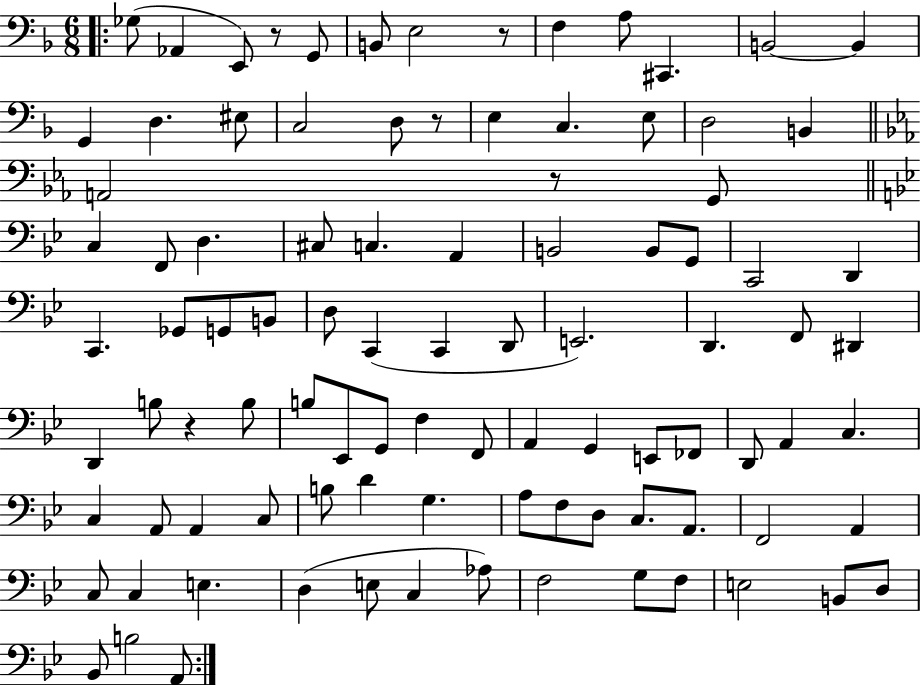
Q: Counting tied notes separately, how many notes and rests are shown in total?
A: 96